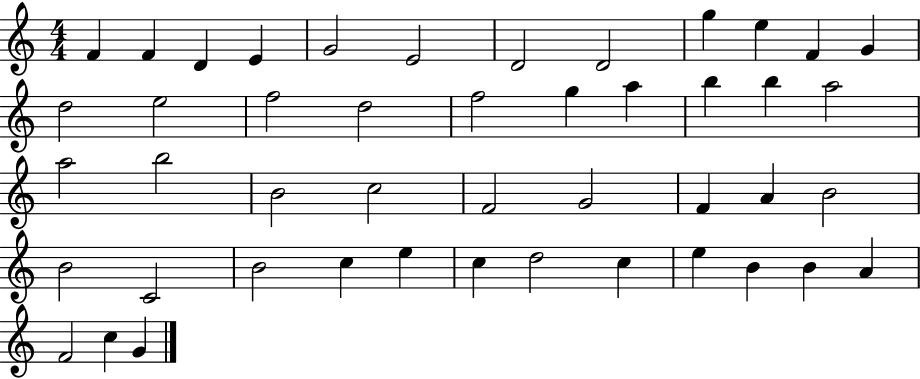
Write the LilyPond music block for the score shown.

{
  \clef treble
  \numericTimeSignature
  \time 4/4
  \key c \major
  f'4 f'4 d'4 e'4 | g'2 e'2 | d'2 d'2 | g''4 e''4 f'4 g'4 | \break d''2 e''2 | f''2 d''2 | f''2 g''4 a''4 | b''4 b''4 a''2 | \break a''2 b''2 | b'2 c''2 | f'2 g'2 | f'4 a'4 b'2 | \break b'2 c'2 | b'2 c''4 e''4 | c''4 d''2 c''4 | e''4 b'4 b'4 a'4 | \break f'2 c''4 g'4 | \bar "|."
}